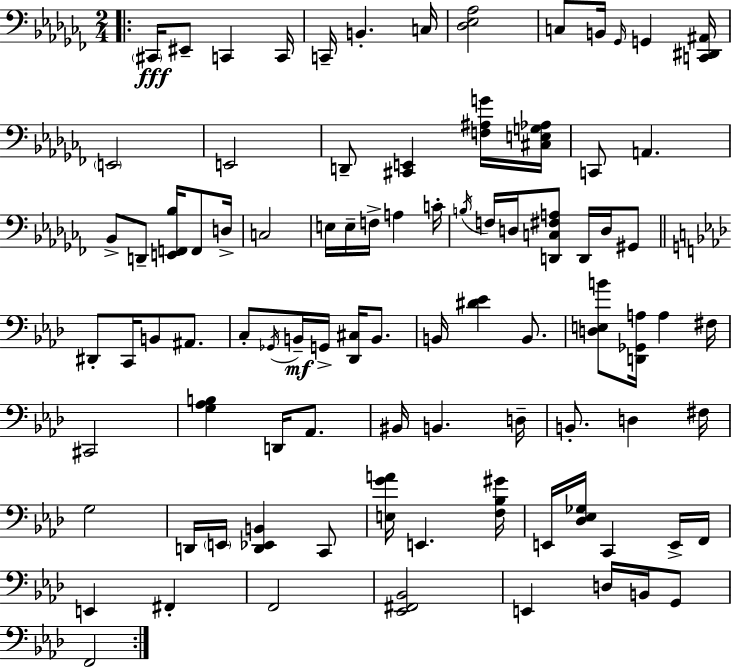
C#2/s E#2/e C2/q C2/s C2/s B2/q. C3/s [Db3,Eb3,Ab3]/h C3/e B2/s {Gb2/s} G2/q [C2,D#2,A#2]/s E2/h E2/h D2/e [C#2,E2]/q [F3,A#3,G4]/s [C#3,E3,G3,Ab3]/s C2/e A2/q. Bb2/e D2/e [E2,F2,Bb3]/s F2/e D3/s C3/h E3/s E3/s F3/s A3/q C4/s {B3/s} F3/s D3/s [D2,C3,F#3,A3]/e D2/s D3/s G#2/e D#2/e C2/s B2/e A#2/e. C3/e {Gb2/s} B2/s G2/s [Db2,C#3]/s B2/e. B2/s [D#4,Eb4]/q B2/e. [D3,E3,B4]/e [D2,Gb2,A3]/s A3/q F#3/s C#2/h [G3,Ab3,B3]/q D2/s Ab2/e. B#2/s B2/q. D3/s B2/e. D3/q F#3/s G3/h D2/s E2/s [D2,Eb2,B2]/q C2/e [E3,G4,A4]/s E2/q. [F3,Bb3,G#4]/s E2/s [Db3,Eb3,Gb3]/s C2/q E2/s F2/s E2/q F#2/q F2/h [Eb2,F#2,Bb2]/h E2/q D3/s B2/s G2/e F2/h